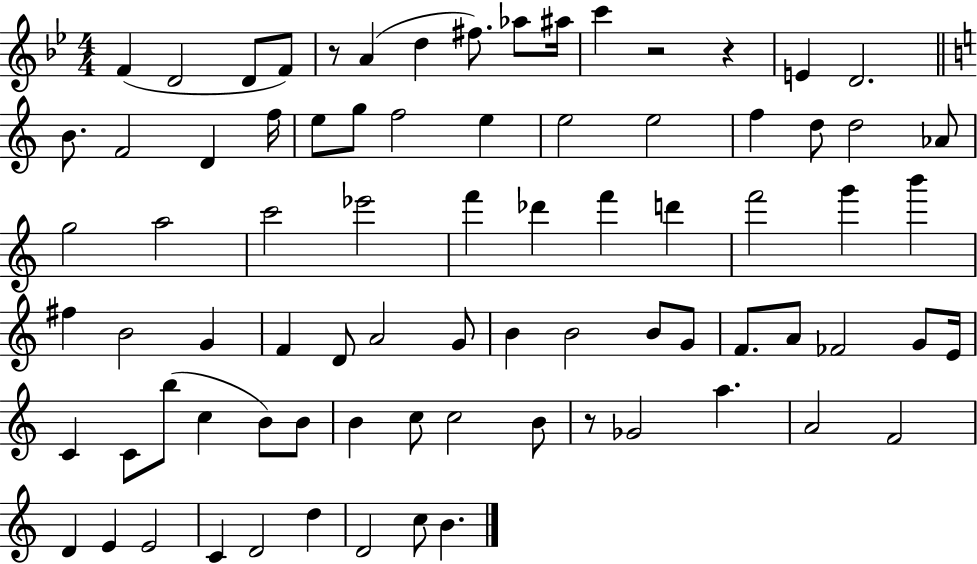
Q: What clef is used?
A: treble